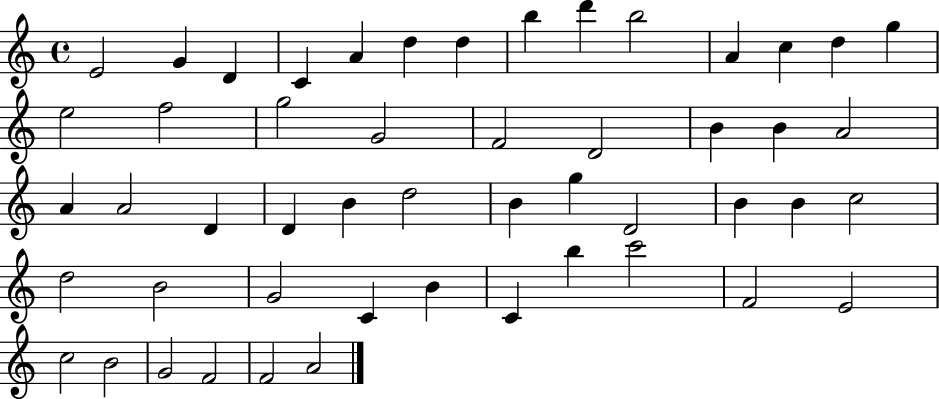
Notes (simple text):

E4/h G4/q D4/q C4/q A4/q D5/q D5/q B5/q D6/q B5/h A4/q C5/q D5/q G5/q E5/h F5/h G5/h G4/h F4/h D4/h B4/q B4/q A4/h A4/q A4/h D4/q D4/q B4/q D5/h B4/q G5/q D4/h B4/q B4/q C5/h D5/h B4/h G4/h C4/q B4/q C4/q B5/q C6/h F4/h E4/h C5/h B4/h G4/h F4/h F4/h A4/h